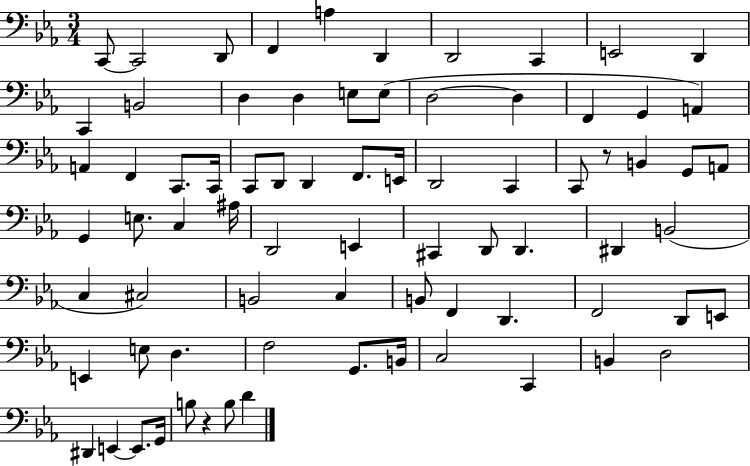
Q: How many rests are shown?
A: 2